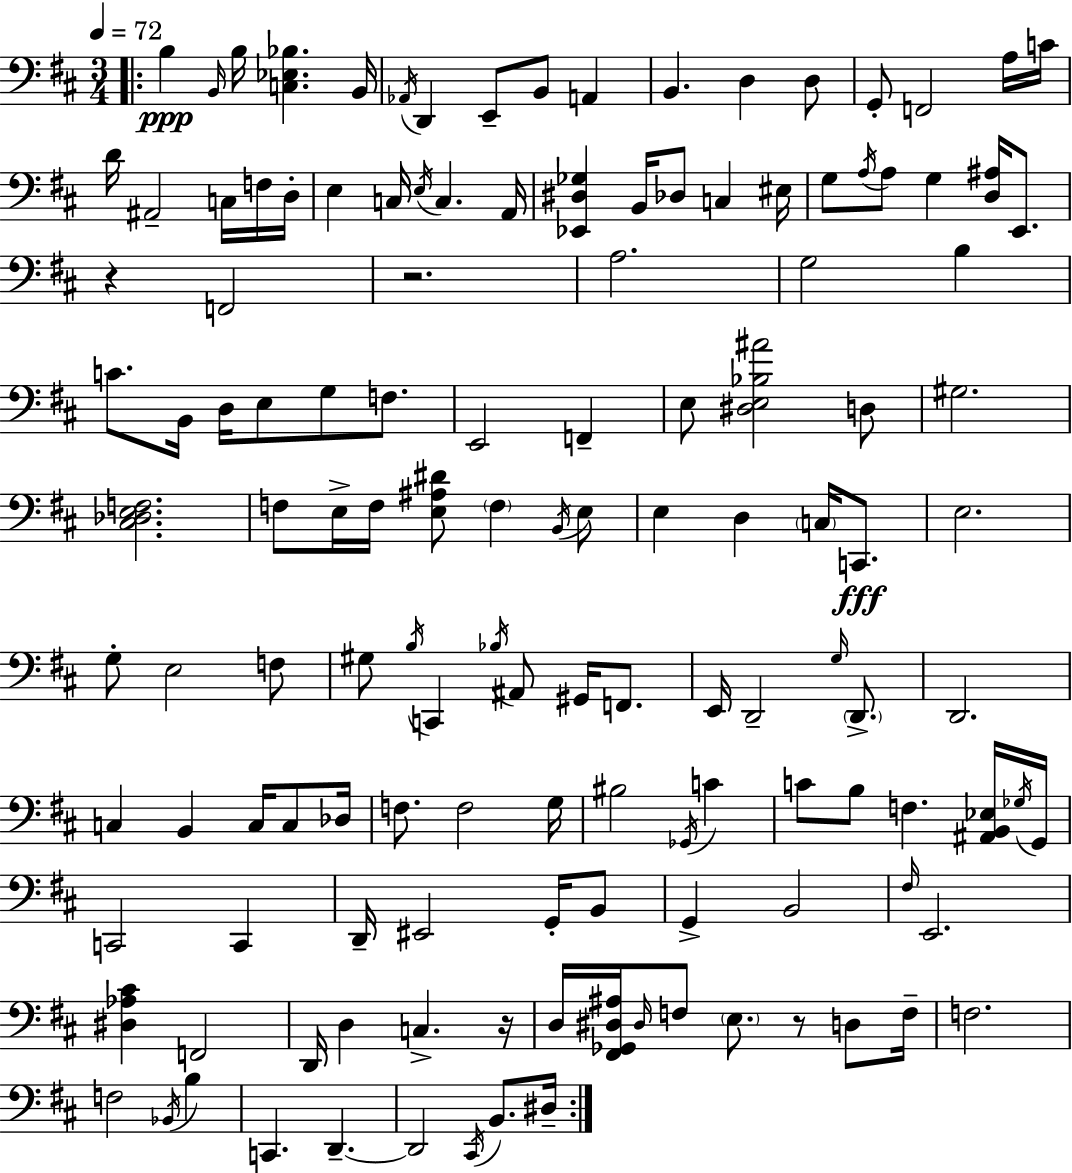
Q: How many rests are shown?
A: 4